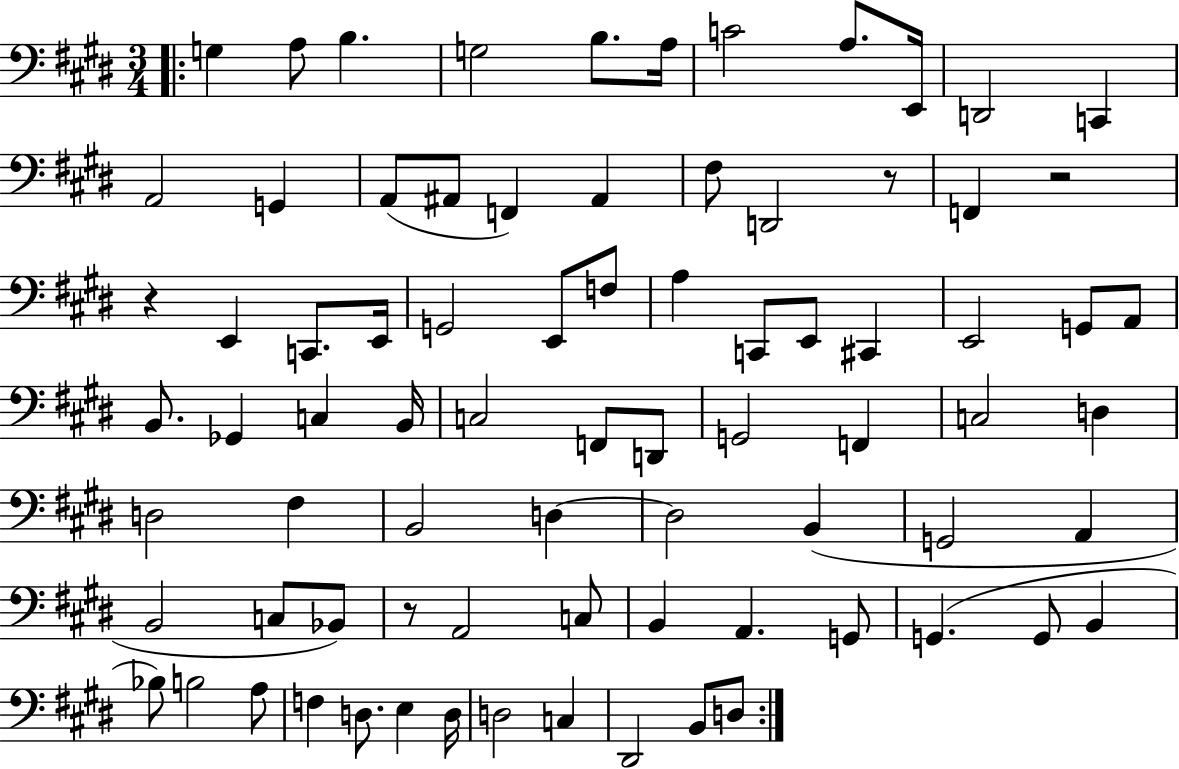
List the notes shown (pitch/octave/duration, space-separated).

G3/q A3/e B3/q. G3/h B3/e. A3/s C4/h A3/e. E2/s D2/h C2/q A2/h G2/q A2/e A#2/e F2/q A#2/q F#3/e D2/h R/e F2/q R/h R/q E2/q C2/e. E2/s G2/h E2/e F3/e A3/q C2/e E2/e C#2/q E2/h G2/e A2/e B2/e. Gb2/q C3/q B2/s C3/h F2/e D2/e G2/h F2/q C3/h D3/q D3/h F#3/q B2/h D3/q D3/h B2/q G2/h A2/q B2/h C3/e Bb2/e R/e A2/h C3/e B2/q A2/q. G2/e G2/q. G2/e B2/q Bb3/e B3/h A3/e F3/q D3/e. E3/q D3/s D3/h C3/q D#2/h B2/e D3/e